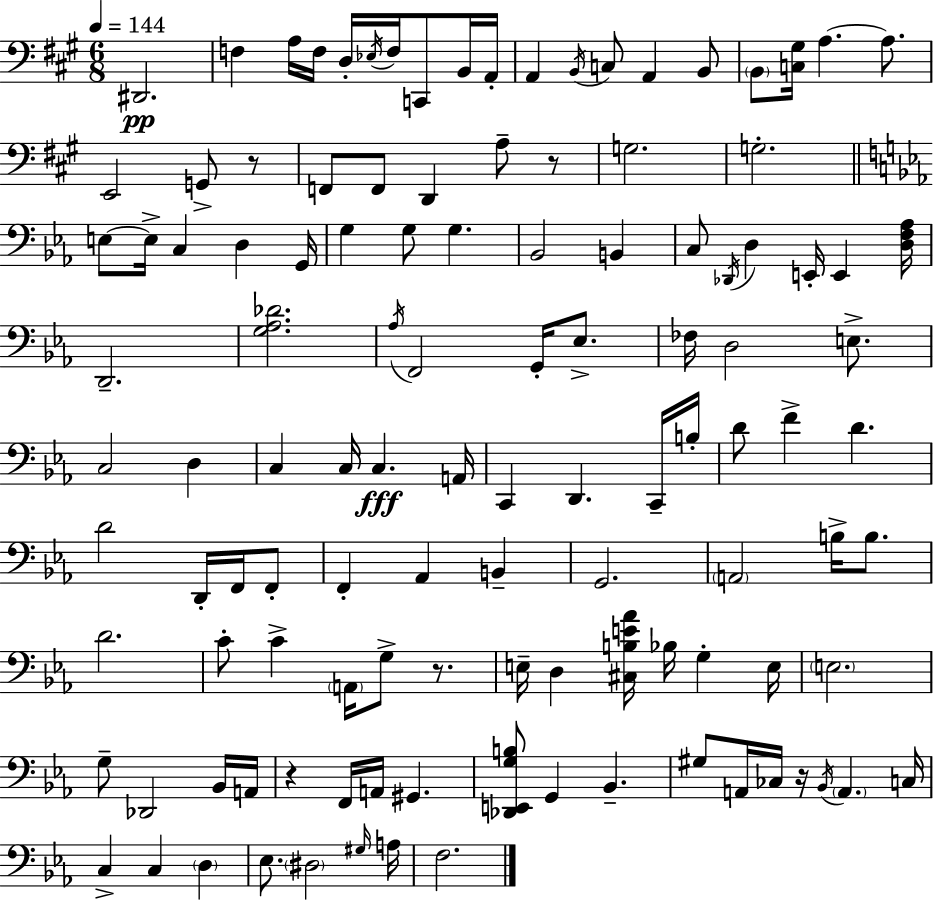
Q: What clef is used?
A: bass